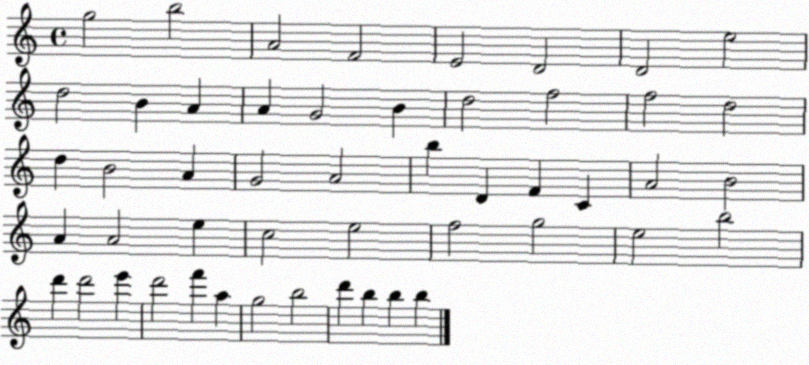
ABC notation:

X:1
T:
M:C
L:1/8
K:C
g4 b4 | A4 F4 | E4 D4 | D4 e4 |
d4 B2 A2 | A2 G4 B2 | d4 f4 | f4 d4 |
d2 B4 A2 | G4 A4 | b2 D2 F2 C2 | A4 B4 |
A2 A4 e2 | c4 e4 | f4 g4 | e4 b4 |
d'2 d'4 e'2 | d'4 f'2 a2 | g4 b4 | d'2 b2 b2 b2 |]